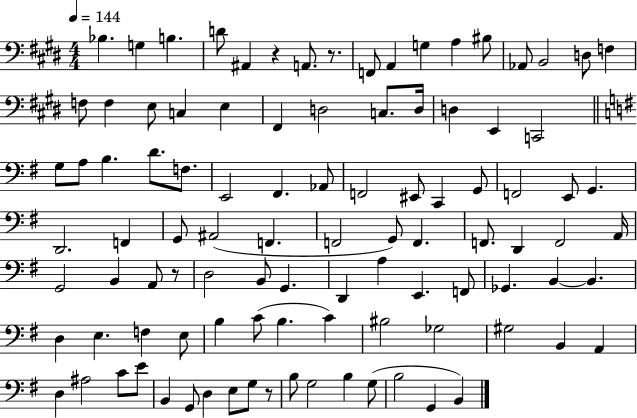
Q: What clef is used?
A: bass